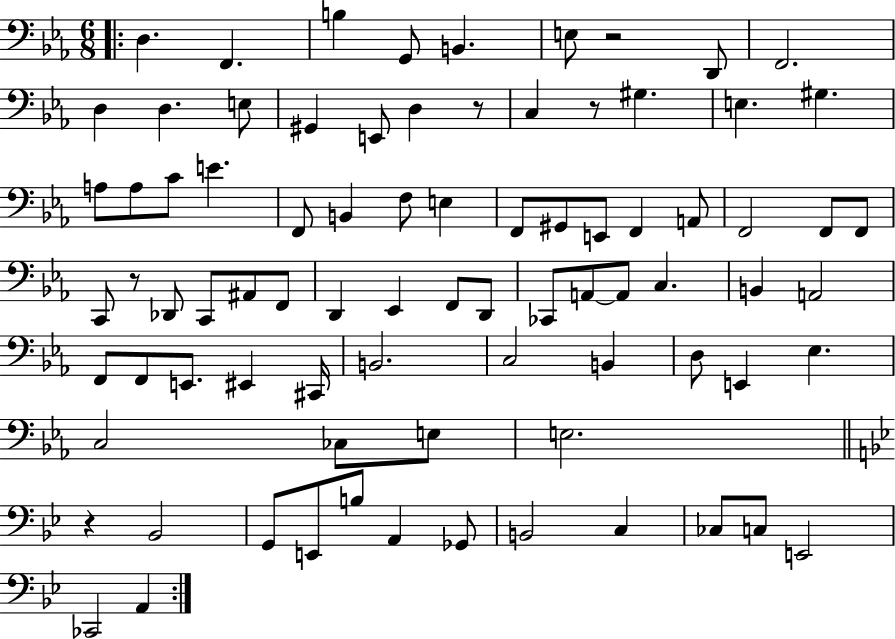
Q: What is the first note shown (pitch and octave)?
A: D3